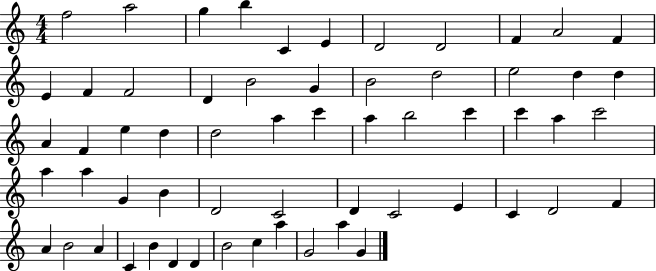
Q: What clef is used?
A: treble